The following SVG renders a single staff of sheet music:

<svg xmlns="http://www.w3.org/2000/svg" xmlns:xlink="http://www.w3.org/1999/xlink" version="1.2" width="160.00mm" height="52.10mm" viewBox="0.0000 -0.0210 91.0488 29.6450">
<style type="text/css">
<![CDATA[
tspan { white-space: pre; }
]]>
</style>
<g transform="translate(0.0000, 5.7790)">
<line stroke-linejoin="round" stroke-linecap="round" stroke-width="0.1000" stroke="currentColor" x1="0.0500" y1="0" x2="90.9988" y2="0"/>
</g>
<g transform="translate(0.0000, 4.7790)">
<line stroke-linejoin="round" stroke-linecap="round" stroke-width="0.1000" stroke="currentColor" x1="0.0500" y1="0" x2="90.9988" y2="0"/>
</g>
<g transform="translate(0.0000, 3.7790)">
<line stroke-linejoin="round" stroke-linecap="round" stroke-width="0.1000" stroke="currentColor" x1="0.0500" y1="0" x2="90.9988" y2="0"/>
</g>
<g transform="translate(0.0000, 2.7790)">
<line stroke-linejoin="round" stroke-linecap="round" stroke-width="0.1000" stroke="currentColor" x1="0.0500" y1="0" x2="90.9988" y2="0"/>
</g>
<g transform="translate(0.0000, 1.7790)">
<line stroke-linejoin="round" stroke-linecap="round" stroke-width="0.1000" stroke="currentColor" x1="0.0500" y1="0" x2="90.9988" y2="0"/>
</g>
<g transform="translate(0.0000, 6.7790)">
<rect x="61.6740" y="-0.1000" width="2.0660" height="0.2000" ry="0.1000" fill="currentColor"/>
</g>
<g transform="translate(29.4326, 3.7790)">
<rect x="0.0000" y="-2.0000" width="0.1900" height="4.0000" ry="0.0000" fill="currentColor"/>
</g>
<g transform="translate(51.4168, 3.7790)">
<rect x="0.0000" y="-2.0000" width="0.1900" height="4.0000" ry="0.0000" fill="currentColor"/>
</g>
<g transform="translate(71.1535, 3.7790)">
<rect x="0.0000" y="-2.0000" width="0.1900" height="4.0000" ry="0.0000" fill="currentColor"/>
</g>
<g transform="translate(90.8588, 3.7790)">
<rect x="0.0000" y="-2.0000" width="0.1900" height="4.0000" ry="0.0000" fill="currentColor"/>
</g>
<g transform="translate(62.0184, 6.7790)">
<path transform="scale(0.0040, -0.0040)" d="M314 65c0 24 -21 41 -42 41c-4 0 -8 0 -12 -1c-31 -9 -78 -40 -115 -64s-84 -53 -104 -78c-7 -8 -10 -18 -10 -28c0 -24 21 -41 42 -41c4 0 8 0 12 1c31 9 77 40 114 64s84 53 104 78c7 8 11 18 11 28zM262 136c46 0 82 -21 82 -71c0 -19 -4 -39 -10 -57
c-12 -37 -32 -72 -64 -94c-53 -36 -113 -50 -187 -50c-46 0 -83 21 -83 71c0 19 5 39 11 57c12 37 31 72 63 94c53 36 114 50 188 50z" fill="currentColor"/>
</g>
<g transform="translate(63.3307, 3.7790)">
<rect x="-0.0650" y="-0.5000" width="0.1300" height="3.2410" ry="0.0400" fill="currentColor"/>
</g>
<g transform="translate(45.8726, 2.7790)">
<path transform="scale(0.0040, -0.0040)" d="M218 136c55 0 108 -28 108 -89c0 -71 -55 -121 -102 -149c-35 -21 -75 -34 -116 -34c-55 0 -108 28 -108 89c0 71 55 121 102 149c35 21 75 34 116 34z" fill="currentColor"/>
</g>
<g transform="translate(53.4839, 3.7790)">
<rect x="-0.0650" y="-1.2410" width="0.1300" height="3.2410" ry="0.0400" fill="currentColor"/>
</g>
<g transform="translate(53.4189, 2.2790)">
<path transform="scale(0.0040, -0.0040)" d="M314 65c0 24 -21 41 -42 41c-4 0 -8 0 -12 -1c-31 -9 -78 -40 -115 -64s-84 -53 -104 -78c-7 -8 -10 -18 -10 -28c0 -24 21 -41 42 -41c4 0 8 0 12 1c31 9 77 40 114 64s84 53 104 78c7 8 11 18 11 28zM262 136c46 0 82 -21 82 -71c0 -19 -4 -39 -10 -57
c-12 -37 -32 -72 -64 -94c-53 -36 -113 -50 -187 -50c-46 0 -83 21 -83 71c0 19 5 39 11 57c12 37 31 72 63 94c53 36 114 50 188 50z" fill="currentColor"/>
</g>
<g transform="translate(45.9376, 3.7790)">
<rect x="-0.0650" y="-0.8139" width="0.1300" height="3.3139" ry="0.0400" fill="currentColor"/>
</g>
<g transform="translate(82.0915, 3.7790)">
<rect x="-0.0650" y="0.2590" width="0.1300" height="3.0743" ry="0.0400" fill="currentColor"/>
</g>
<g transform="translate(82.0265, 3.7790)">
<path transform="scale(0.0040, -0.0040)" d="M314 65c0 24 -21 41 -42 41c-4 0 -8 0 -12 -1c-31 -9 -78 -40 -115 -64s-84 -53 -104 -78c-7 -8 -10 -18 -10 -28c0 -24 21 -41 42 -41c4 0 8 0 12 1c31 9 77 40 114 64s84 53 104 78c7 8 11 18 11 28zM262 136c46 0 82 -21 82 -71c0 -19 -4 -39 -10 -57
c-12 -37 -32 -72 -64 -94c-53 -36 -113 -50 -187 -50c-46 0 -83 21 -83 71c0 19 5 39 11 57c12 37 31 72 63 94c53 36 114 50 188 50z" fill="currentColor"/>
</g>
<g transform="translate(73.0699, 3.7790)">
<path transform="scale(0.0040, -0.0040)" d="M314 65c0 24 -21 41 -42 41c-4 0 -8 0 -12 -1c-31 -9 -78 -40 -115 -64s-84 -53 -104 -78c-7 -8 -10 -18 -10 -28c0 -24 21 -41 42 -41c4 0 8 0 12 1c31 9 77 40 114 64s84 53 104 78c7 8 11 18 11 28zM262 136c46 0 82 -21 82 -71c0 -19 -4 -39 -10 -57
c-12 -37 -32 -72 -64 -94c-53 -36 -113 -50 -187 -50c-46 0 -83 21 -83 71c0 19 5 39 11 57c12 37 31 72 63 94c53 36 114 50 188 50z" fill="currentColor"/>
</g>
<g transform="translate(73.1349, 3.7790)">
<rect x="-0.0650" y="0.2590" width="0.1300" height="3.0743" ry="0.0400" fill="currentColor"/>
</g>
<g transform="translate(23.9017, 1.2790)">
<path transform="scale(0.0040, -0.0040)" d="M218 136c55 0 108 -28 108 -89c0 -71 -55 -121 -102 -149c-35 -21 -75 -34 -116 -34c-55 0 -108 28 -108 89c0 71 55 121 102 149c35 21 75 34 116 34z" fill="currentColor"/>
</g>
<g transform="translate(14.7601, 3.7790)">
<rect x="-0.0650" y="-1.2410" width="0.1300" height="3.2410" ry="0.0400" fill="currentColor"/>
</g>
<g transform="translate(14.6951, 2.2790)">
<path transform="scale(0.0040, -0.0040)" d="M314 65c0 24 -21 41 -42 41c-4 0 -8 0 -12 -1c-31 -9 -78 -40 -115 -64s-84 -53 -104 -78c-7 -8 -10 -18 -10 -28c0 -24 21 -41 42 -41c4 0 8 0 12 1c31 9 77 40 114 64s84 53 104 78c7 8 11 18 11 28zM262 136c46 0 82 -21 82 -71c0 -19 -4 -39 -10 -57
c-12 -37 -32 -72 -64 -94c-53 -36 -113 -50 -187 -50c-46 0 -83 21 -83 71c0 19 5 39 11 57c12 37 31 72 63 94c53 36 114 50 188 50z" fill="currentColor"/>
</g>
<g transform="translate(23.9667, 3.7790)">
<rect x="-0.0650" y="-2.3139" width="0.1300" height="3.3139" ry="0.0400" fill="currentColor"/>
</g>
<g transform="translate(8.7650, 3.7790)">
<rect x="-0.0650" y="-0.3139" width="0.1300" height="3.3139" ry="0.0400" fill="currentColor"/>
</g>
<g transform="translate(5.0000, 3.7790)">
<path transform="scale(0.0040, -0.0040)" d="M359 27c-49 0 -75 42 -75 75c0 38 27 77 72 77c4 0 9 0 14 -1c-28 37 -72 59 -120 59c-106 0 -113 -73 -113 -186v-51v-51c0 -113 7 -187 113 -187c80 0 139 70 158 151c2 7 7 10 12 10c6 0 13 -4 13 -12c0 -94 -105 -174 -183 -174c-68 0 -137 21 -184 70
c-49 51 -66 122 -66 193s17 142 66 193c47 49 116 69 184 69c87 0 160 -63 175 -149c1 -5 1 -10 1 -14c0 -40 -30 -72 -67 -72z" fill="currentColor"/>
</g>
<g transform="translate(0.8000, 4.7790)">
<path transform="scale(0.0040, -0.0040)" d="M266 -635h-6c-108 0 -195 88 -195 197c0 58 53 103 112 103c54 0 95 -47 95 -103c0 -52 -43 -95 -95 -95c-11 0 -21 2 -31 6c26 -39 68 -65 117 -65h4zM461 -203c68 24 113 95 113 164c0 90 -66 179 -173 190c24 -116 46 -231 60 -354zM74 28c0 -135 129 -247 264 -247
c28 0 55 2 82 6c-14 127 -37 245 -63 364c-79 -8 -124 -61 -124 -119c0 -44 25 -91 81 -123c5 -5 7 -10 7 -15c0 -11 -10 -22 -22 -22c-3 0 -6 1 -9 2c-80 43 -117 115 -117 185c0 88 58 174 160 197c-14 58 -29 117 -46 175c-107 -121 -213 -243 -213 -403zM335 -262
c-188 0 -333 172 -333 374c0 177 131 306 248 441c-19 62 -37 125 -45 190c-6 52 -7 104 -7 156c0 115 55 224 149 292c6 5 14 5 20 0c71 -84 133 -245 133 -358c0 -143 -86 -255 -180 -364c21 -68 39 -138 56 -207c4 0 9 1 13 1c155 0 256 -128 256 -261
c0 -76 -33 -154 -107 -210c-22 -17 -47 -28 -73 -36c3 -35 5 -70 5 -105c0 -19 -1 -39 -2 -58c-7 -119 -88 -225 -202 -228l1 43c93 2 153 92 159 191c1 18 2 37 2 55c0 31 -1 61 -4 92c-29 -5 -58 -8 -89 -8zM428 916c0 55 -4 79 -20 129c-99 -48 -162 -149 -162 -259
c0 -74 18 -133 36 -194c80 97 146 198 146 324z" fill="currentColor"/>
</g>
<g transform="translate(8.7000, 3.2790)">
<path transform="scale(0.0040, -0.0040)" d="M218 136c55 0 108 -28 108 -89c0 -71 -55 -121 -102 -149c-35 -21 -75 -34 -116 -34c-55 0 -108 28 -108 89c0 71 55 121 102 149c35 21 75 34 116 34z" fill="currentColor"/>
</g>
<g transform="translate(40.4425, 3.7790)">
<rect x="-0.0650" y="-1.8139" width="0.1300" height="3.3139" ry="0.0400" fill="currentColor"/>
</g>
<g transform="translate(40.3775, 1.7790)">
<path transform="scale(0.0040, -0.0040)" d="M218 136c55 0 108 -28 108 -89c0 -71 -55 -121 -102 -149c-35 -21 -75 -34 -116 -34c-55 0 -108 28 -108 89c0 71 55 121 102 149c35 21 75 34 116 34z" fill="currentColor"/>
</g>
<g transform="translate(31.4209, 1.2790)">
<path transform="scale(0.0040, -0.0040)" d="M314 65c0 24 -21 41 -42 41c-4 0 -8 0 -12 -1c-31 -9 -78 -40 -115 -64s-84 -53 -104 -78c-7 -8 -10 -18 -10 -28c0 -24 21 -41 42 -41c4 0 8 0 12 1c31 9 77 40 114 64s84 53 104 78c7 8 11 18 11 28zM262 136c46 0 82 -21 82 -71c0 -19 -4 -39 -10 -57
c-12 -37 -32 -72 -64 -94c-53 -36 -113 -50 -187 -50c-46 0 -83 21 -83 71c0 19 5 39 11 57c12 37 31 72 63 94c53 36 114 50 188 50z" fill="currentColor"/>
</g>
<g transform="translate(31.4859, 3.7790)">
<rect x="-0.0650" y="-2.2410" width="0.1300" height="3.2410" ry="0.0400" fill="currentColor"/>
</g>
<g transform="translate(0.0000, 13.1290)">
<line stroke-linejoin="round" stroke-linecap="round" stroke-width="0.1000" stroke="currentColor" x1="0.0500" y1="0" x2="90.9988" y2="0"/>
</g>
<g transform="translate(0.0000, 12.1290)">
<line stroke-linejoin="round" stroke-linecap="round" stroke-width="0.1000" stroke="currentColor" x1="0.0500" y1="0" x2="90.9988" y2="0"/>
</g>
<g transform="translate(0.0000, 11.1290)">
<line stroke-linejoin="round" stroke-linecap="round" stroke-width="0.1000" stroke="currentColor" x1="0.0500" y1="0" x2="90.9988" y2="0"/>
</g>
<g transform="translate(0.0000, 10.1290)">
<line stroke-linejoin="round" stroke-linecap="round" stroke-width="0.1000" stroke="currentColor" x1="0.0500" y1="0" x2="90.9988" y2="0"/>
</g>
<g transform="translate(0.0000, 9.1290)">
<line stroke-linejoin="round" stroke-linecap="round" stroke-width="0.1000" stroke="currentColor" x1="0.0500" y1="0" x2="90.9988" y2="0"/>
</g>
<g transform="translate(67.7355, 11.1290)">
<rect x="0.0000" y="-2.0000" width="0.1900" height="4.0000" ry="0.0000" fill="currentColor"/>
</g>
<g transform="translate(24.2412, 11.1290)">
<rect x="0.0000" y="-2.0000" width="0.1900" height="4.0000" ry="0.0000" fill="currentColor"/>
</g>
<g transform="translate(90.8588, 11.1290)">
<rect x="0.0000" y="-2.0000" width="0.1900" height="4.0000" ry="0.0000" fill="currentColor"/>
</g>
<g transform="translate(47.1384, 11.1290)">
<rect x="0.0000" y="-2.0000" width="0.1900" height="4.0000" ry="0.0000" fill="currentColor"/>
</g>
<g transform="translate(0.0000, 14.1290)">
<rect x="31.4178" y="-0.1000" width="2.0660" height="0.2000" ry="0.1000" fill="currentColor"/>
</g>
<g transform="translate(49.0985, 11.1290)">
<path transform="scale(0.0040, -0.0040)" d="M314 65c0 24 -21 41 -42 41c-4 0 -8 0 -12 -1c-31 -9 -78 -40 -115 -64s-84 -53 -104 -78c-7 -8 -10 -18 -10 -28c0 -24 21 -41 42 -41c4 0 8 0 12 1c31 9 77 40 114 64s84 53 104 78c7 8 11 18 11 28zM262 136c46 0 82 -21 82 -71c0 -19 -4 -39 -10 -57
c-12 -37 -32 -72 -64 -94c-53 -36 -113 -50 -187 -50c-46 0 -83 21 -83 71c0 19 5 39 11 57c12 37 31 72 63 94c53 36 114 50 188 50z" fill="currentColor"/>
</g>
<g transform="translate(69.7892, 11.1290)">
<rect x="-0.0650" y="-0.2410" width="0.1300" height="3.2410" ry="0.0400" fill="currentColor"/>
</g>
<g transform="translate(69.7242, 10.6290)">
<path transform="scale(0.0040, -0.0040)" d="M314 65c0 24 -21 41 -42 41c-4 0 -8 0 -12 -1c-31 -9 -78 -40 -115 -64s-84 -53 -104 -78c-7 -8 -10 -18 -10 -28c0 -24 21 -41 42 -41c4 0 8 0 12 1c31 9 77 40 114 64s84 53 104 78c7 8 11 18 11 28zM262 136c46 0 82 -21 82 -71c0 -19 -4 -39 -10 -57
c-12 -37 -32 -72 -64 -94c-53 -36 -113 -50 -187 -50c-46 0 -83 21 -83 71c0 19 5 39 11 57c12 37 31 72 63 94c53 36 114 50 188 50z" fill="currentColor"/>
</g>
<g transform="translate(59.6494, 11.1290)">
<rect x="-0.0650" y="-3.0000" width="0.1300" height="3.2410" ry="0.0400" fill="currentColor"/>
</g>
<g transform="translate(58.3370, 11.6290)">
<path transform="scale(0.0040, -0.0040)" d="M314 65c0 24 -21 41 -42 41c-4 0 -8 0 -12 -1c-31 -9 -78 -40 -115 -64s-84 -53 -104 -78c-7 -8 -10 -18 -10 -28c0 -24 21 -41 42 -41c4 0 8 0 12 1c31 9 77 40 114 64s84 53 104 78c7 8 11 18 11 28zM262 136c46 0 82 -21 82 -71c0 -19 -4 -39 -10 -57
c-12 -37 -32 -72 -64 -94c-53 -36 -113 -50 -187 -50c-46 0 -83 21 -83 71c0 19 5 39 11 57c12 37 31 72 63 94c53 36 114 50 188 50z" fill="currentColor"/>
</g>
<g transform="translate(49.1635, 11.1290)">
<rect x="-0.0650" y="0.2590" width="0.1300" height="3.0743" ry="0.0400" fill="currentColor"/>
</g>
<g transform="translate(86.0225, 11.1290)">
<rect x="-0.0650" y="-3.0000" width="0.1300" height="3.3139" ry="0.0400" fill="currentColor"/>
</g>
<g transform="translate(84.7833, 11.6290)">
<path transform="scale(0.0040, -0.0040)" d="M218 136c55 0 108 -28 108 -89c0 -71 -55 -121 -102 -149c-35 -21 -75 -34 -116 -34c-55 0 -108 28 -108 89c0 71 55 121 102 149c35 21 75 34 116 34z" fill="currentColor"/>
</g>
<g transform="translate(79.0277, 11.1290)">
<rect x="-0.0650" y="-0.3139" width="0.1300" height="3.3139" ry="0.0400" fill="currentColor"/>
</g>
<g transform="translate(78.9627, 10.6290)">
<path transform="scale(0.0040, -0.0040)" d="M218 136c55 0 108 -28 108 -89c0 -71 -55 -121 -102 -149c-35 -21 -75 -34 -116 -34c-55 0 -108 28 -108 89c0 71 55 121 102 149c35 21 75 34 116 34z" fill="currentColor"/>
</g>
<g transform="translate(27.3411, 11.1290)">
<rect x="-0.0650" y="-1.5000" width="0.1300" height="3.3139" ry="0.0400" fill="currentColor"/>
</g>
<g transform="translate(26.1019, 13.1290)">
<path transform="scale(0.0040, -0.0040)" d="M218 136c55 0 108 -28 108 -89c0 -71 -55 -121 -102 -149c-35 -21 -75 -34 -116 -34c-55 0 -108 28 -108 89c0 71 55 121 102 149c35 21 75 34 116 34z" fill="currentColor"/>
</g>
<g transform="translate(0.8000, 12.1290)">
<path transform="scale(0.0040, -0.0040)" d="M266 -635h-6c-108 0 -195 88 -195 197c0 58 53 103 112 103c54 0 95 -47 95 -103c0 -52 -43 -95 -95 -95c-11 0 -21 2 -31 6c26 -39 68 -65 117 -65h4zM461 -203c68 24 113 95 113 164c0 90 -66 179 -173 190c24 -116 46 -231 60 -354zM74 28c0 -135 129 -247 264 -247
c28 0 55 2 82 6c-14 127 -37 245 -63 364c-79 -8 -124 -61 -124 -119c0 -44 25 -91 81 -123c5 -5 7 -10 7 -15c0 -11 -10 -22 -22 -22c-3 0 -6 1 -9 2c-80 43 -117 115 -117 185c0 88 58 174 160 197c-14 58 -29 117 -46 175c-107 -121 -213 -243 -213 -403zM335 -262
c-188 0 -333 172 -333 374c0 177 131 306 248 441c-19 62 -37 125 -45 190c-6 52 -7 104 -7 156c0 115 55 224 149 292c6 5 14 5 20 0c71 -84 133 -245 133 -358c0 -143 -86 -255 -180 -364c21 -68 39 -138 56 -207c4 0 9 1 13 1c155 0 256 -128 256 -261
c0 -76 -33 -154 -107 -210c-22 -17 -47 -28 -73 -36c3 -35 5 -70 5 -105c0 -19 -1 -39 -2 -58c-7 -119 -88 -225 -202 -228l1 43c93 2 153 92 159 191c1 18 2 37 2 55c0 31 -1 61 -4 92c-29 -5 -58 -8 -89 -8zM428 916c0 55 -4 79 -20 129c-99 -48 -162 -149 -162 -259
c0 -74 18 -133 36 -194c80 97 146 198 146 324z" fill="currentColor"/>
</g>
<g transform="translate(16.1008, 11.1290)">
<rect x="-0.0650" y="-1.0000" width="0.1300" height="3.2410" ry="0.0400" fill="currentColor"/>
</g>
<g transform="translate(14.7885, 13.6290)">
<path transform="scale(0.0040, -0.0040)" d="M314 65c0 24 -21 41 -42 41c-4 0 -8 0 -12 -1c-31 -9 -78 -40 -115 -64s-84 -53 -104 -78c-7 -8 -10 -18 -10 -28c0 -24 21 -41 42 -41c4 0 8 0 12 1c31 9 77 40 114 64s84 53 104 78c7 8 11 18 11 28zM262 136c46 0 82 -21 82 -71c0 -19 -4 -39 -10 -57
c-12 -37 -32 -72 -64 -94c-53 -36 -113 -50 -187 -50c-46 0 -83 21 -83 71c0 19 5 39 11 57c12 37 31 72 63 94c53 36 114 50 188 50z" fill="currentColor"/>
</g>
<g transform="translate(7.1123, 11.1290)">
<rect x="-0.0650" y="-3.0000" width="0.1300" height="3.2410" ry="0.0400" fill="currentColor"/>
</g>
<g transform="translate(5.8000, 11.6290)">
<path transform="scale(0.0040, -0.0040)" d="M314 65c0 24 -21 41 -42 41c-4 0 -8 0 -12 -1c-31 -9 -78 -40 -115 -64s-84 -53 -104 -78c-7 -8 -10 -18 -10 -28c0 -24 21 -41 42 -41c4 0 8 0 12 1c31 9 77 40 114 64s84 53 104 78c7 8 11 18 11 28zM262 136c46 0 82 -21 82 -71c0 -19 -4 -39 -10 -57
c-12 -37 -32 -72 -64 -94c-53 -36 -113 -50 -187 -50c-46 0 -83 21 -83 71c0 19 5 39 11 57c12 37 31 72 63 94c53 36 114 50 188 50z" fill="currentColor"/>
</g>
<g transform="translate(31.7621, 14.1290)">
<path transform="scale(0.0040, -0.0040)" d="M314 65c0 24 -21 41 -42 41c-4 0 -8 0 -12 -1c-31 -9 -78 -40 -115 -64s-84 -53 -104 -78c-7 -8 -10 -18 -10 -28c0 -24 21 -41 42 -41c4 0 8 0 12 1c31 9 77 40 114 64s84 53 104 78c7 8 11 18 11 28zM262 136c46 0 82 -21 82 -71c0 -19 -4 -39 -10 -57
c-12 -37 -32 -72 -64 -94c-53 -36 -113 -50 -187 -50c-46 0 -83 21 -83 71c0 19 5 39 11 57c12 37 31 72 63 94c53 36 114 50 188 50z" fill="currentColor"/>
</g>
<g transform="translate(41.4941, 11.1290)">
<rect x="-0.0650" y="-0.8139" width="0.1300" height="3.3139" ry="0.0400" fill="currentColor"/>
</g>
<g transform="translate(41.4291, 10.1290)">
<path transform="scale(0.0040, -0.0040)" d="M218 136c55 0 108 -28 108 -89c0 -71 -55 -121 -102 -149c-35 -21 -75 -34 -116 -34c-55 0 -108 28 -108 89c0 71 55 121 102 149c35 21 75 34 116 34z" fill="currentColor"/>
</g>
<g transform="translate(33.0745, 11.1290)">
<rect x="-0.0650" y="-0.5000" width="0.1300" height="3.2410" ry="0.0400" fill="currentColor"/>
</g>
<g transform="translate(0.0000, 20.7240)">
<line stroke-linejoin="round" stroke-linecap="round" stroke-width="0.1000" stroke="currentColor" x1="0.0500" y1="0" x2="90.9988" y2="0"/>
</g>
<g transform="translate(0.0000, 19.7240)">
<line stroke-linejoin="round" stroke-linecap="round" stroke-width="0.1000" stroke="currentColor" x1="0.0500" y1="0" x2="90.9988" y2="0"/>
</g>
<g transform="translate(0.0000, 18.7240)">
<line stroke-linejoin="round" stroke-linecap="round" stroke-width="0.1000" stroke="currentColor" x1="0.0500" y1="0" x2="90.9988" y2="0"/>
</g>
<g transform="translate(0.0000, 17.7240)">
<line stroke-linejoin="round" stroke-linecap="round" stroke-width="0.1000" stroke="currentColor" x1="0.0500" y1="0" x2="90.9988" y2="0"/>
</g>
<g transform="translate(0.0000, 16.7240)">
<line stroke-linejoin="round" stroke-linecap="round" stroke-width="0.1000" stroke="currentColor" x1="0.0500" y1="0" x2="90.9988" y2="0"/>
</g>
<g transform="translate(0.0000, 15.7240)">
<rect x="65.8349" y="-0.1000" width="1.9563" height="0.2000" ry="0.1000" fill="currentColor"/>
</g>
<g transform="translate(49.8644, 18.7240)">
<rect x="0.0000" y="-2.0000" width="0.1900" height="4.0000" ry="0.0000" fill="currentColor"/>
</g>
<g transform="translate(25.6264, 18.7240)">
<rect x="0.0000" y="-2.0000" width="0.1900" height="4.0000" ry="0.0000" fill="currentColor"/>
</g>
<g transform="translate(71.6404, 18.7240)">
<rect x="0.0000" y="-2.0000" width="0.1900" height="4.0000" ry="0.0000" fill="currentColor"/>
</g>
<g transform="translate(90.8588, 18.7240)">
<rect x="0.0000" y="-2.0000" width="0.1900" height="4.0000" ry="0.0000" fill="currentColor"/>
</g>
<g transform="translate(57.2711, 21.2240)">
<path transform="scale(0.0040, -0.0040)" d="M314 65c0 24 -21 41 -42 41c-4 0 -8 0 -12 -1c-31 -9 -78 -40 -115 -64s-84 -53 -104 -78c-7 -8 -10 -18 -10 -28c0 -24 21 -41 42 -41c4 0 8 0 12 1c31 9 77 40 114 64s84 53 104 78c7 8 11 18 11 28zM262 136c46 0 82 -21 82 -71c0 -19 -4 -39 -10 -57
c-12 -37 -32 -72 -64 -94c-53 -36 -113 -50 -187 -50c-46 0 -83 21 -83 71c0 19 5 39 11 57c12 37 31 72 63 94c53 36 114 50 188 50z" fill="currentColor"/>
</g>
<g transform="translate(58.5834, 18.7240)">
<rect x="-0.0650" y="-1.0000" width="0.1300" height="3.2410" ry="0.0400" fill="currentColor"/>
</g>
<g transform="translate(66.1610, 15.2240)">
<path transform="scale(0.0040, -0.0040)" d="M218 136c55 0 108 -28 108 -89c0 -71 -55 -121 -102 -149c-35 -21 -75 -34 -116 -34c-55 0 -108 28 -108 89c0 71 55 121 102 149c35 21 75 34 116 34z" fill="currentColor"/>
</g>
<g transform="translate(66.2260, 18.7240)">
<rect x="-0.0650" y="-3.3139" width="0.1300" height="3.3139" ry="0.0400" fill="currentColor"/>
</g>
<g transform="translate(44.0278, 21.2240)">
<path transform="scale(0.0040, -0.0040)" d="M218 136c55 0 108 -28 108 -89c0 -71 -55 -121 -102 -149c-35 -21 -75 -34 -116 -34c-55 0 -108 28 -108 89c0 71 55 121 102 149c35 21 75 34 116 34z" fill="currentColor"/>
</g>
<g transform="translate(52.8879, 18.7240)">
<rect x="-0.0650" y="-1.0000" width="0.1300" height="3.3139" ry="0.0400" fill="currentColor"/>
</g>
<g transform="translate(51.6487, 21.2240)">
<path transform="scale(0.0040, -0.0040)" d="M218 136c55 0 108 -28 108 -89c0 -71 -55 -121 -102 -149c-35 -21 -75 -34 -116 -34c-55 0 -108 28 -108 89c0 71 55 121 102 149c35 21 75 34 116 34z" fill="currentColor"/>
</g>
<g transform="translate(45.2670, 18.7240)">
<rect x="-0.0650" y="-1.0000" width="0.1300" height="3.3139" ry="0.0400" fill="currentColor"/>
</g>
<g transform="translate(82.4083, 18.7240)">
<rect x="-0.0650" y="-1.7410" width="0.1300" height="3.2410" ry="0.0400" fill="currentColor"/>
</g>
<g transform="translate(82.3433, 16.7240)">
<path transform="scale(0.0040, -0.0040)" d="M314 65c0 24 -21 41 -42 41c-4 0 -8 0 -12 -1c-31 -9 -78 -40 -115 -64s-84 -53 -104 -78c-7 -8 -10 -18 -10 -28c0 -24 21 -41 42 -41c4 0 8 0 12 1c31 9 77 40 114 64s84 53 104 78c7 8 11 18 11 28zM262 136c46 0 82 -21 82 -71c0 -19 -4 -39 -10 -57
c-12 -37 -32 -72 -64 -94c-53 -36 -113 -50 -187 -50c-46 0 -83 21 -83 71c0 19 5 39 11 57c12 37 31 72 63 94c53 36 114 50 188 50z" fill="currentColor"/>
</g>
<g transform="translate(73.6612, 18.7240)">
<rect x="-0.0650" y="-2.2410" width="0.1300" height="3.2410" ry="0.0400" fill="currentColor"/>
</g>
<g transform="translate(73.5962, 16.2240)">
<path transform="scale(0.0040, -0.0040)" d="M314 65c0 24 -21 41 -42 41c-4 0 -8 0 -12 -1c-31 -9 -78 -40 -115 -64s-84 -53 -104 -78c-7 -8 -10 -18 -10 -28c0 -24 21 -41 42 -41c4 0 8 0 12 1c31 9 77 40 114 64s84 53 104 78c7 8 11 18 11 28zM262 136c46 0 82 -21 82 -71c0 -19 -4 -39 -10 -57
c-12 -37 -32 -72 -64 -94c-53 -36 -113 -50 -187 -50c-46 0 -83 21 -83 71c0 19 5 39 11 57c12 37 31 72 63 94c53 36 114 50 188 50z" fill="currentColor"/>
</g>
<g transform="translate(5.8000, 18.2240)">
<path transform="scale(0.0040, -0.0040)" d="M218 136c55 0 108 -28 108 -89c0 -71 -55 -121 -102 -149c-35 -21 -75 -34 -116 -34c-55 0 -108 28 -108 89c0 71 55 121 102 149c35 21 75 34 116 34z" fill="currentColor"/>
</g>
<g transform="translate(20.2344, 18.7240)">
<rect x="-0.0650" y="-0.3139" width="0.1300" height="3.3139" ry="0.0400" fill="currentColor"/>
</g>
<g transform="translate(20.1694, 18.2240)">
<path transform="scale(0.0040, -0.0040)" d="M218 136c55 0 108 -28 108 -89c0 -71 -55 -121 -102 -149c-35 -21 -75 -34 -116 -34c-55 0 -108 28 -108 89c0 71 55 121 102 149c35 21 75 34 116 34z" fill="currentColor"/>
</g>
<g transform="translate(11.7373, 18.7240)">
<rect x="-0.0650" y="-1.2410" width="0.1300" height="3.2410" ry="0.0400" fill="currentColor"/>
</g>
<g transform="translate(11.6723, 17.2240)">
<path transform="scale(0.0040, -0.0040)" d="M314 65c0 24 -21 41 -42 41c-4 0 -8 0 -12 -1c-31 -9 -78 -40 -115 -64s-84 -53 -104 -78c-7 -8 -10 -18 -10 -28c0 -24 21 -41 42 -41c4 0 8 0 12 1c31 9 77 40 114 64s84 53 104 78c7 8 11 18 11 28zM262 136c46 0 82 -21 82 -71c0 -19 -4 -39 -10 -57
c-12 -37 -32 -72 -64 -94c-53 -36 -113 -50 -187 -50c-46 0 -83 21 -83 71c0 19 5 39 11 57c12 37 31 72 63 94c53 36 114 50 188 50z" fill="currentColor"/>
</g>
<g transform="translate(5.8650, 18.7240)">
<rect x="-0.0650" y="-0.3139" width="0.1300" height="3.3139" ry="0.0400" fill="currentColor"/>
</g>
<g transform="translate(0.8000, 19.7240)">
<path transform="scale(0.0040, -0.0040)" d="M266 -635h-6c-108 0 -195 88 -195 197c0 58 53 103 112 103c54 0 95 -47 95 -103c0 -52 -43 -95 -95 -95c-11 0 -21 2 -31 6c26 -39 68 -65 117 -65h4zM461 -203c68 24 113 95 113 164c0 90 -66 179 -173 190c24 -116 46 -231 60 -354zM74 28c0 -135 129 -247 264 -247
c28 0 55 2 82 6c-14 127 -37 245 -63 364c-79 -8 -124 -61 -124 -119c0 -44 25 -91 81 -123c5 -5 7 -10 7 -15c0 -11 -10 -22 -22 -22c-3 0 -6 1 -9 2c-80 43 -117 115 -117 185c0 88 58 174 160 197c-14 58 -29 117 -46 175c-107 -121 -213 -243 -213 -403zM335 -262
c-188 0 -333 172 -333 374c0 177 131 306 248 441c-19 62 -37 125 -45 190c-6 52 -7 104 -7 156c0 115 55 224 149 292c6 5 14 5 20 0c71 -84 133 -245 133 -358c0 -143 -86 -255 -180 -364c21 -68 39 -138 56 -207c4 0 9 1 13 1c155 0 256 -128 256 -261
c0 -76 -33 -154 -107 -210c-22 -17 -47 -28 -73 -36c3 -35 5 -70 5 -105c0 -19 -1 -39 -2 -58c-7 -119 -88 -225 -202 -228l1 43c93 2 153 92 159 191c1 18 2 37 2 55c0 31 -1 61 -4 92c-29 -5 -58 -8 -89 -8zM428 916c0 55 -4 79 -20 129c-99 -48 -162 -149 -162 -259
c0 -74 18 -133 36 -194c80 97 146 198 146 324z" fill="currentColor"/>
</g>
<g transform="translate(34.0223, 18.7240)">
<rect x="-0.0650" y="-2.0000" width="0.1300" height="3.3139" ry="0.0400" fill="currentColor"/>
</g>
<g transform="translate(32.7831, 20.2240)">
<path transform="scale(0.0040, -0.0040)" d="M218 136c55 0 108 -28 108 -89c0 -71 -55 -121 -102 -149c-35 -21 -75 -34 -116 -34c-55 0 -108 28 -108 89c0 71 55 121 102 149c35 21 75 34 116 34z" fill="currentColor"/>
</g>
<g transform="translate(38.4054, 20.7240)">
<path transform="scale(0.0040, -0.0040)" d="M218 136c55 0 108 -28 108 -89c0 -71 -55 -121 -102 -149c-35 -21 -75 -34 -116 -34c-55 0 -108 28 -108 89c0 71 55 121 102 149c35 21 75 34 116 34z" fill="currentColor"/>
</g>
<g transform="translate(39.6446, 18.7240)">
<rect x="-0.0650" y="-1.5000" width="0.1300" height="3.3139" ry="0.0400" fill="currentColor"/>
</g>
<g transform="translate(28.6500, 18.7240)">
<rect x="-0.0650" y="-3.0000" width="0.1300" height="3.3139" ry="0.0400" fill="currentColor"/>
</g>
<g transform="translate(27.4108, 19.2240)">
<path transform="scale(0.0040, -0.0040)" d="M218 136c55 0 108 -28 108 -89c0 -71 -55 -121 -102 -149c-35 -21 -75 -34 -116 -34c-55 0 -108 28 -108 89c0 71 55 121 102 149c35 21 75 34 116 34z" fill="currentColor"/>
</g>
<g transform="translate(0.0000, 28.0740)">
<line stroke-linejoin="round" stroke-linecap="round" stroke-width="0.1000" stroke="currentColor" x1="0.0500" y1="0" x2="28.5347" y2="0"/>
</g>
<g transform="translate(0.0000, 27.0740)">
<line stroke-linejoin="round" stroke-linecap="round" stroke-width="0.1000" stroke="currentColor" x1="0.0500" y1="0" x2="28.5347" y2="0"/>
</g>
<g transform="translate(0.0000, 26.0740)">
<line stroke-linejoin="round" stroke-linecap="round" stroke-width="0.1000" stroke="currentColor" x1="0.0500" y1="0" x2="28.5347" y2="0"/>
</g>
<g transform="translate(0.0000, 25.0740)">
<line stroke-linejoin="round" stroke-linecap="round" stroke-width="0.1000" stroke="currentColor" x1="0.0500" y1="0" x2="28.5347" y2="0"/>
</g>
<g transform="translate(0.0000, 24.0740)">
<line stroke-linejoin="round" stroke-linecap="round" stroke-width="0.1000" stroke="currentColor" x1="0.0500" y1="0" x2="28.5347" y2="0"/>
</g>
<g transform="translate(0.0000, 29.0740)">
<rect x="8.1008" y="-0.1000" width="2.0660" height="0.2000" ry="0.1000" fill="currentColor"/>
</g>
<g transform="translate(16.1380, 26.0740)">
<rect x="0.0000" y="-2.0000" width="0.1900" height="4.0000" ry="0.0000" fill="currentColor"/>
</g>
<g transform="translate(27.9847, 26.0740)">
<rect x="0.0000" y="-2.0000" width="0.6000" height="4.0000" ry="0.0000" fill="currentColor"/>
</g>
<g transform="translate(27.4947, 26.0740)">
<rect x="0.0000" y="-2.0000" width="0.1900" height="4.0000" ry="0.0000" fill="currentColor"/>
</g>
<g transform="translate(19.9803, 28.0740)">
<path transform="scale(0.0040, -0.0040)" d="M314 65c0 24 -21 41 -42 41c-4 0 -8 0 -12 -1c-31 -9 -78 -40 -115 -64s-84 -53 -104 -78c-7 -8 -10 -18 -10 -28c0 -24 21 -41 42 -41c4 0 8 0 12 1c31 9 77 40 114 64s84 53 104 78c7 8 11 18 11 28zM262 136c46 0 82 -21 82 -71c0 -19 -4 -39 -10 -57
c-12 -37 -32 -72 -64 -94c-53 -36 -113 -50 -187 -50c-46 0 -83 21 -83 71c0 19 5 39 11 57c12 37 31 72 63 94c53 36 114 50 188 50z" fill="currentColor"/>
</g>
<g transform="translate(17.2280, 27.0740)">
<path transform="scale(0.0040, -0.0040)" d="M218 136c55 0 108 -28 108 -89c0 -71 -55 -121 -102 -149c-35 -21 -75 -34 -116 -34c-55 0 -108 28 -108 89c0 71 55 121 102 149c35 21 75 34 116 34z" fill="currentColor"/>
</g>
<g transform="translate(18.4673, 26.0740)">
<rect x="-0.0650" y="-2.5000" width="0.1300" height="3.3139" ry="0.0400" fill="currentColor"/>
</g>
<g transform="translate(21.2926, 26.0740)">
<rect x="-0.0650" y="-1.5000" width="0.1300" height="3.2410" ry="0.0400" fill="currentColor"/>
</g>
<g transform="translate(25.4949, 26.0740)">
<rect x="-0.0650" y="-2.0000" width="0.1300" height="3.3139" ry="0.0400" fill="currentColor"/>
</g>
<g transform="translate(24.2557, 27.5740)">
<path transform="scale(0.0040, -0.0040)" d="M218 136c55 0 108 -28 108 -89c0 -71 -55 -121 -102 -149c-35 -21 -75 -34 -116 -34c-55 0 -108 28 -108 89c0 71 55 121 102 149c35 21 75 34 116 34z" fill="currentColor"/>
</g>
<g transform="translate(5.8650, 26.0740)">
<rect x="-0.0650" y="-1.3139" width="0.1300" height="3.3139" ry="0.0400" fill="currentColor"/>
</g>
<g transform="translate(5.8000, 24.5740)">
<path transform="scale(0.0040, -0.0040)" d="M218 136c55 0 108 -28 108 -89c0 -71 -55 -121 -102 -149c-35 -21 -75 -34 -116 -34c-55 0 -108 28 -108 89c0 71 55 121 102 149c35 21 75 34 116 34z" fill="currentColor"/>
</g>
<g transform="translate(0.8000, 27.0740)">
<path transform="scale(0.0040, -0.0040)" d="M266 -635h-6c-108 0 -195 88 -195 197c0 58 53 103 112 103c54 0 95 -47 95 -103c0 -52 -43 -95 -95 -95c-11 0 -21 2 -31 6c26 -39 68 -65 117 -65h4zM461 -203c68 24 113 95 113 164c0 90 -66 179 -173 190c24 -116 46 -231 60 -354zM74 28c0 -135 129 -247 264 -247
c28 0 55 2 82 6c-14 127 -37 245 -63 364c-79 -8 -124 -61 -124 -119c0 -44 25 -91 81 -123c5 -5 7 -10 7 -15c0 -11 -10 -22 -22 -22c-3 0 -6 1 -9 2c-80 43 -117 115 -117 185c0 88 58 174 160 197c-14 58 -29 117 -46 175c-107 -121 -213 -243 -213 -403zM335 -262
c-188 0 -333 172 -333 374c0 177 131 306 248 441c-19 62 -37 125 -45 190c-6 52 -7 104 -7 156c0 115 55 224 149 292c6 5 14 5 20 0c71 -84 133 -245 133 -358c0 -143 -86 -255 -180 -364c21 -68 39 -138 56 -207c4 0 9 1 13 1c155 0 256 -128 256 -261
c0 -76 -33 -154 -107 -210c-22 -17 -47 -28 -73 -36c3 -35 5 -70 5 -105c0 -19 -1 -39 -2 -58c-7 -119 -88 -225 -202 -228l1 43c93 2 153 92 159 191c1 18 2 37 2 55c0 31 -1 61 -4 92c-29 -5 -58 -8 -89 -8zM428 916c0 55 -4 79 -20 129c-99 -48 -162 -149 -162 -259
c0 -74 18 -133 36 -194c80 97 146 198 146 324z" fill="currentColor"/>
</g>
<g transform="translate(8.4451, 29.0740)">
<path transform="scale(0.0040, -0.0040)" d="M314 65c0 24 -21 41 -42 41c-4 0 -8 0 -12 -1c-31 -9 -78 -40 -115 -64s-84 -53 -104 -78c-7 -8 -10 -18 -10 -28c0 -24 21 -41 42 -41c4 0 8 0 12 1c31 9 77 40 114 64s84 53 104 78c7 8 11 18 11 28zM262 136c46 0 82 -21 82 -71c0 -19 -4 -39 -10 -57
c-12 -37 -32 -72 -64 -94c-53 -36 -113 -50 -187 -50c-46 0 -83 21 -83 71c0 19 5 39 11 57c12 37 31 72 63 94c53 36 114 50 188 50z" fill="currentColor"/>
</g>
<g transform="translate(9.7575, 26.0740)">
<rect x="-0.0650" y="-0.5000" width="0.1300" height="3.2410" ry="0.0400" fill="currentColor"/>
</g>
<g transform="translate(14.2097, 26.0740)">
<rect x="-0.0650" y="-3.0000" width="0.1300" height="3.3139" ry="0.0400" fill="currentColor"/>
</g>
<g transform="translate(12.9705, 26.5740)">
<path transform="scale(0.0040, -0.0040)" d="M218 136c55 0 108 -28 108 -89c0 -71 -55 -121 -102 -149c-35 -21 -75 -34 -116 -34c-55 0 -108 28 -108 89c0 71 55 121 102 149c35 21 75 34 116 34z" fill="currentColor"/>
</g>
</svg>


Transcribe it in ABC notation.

X:1
T:
M:C
L:1/8
K:C
c2 e4 g2 | g4 f2 d2 | e4 C4 | B4 B4 |
A4 D4 | E2 C4 d2 | B4 A4 | c4 c2 A2 |
c2 e4 c2 | A2 F2 E2 D2 | D2 D4 b2 | g4 f4 |
e2 C4 A2 | G2 E4 F2 |]